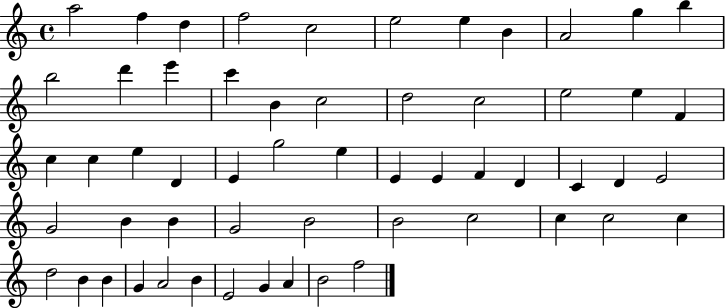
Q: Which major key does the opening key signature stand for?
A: C major